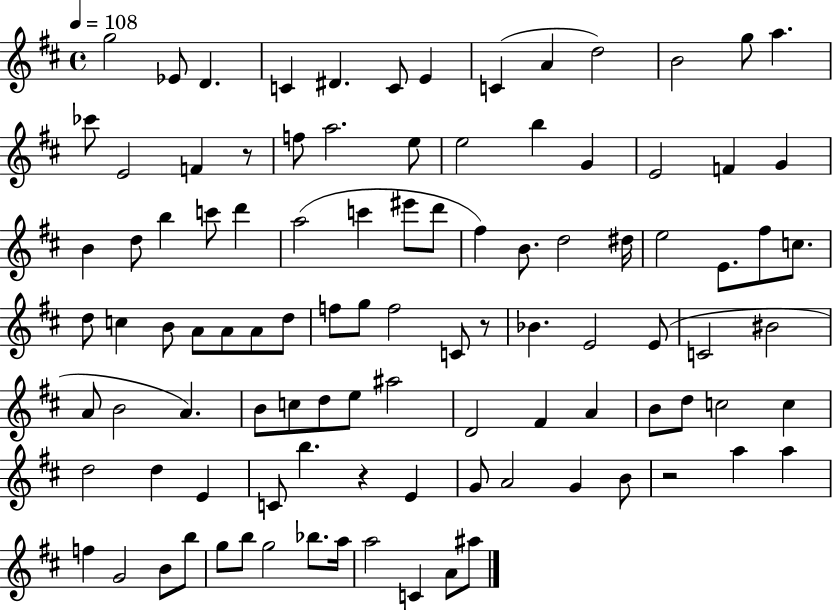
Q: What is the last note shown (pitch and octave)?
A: A#5